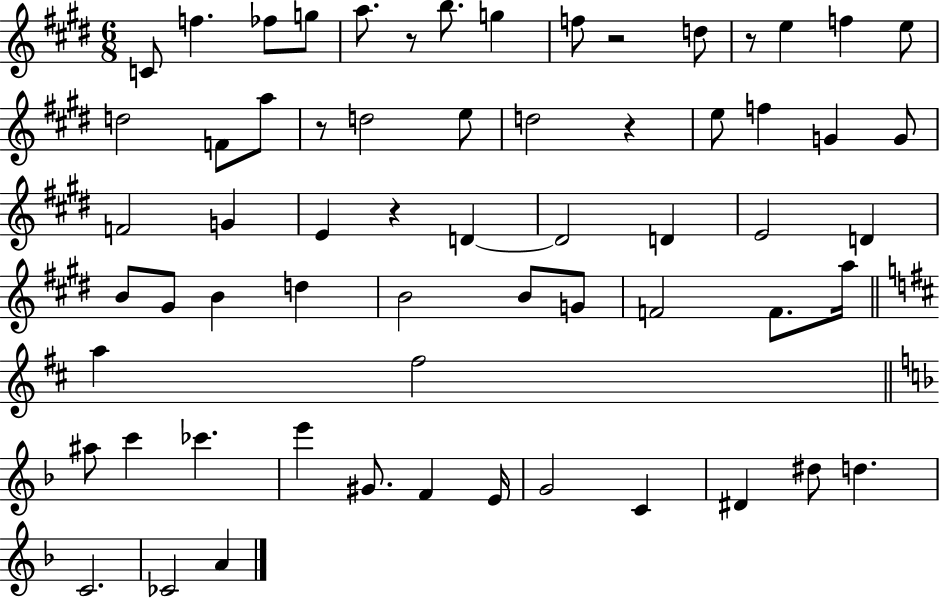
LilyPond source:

{
  \clef treble
  \numericTimeSignature
  \time 6/8
  \key e \major
  c'8 f''4. fes''8 g''8 | a''8. r8 b''8. g''4 | f''8 r2 d''8 | r8 e''4 f''4 e''8 | \break d''2 f'8 a''8 | r8 d''2 e''8 | d''2 r4 | e''8 f''4 g'4 g'8 | \break f'2 g'4 | e'4 r4 d'4~ | d'2 d'4 | e'2 d'4 | \break b'8 gis'8 b'4 d''4 | b'2 b'8 g'8 | f'2 f'8. a''16 | \bar "||" \break \key d \major a''4 fis''2 | \bar "||" \break \key f \major ais''8 c'''4 ces'''4. | e'''4 gis'8. f'4 e'16 | g'2 c'4 | dis'4 dis''8 d''4. | \break c'2. | ces'2 a'4 | \bar "|."
}